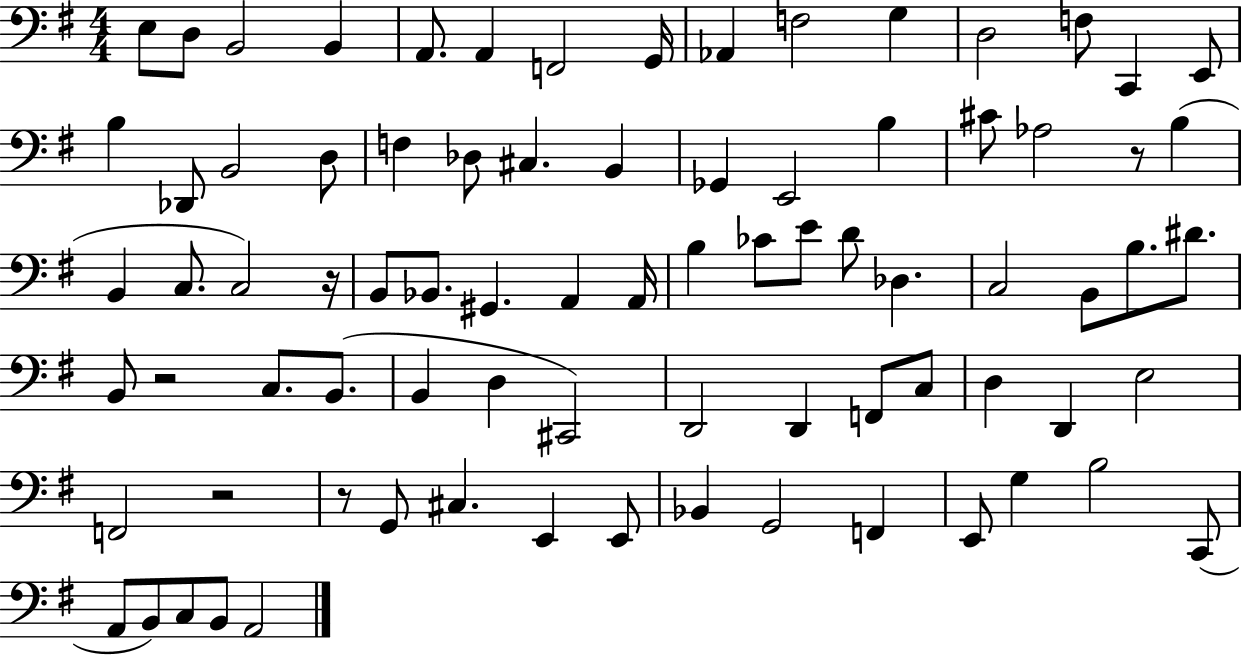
E3/e D3/e B2/h B2/q A2/e. A2/q F2/h G2/s Ab2/q F3/h G3/q D3/h F3/e C2/q E2/e B3/q Db2/e B2/h D3/e F3/q Db3/e C#3/q. B2/q Gb2/q E2/h B3/q C#4/e Ab3/h R/e B3/q B2/q C3/e. C3/h R/s B2/e Bb2/e. G#2/q. A2/q A2/s B3/q Cb4/e E4/e D4/e Db3/q. C3/h B2/e B3/e. D#4/e. B2/e R/h C3/e. B2/e. B2/q D3/q C#2/h D2/h D2/q F2/e C3/e D3/q D2/q E3/h F2/h R/h R/e G2/e C#3/q. E2/q E2/e Bb2/q G2/h F2/q E2/e G3/q B3/h C2/e A2/e B2/e C3/e B2/e A2/h